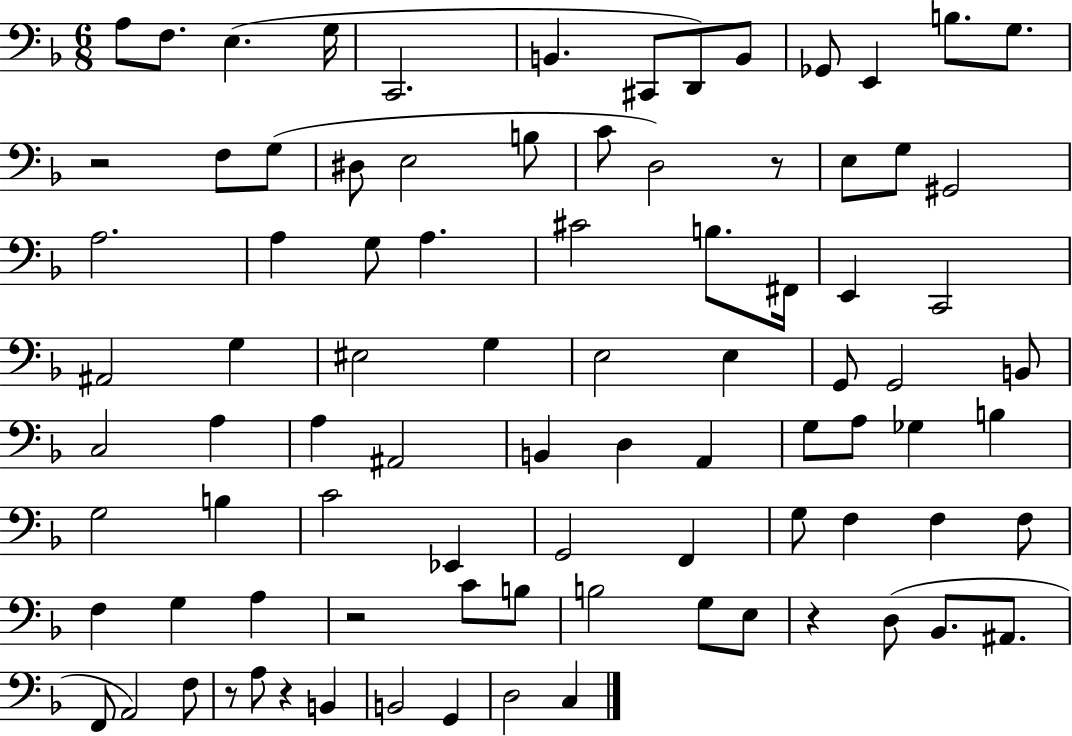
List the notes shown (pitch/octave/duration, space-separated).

A3/e F3/e. E3/q. G3/s C2/h. B2/q. C#2/e D2/e B2/e Gb2/e E2/q B3/e. G3/e. R/h F3/e G3/e D#3/e E3/h B3/e C4/e D3/h R/e E3/e G3/e G#2/h A3/h. A3/q G3/e A3/q. C#4/h B3/e. F#2/s E2/q C2/h A#2/h G3/q E#3/h G3/q E3/h E3/q G2/e G2/h B2/e C3/h A3/q A3/q A#2/h B2/q D3/q A2/q G3/e A3/e Gb3/q B3/q G3/h B3/q C4/h Eb2/q G2/h F2/q G3/e F3/q F3/q F3/e F3/q G3/q A3/q R/h C4/e B3/e B3/h G3/e E3/e R/q D3/e Bb2/e. A#2/e. F2/e A2/h F3/e R/e A3/e R/q B2/q B2/h G2/q D3/h C3/q